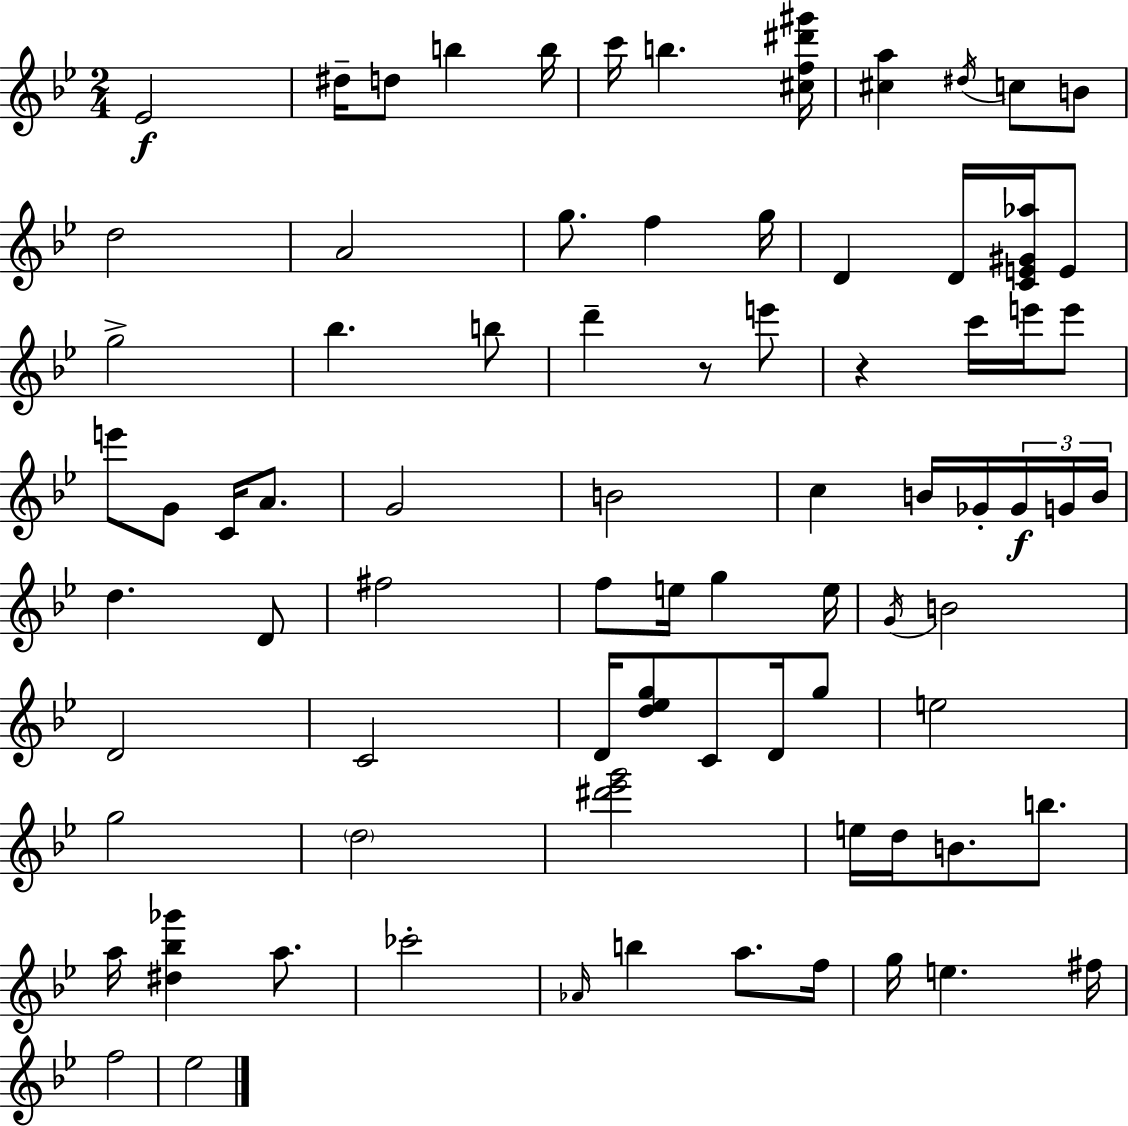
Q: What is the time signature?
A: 2/4